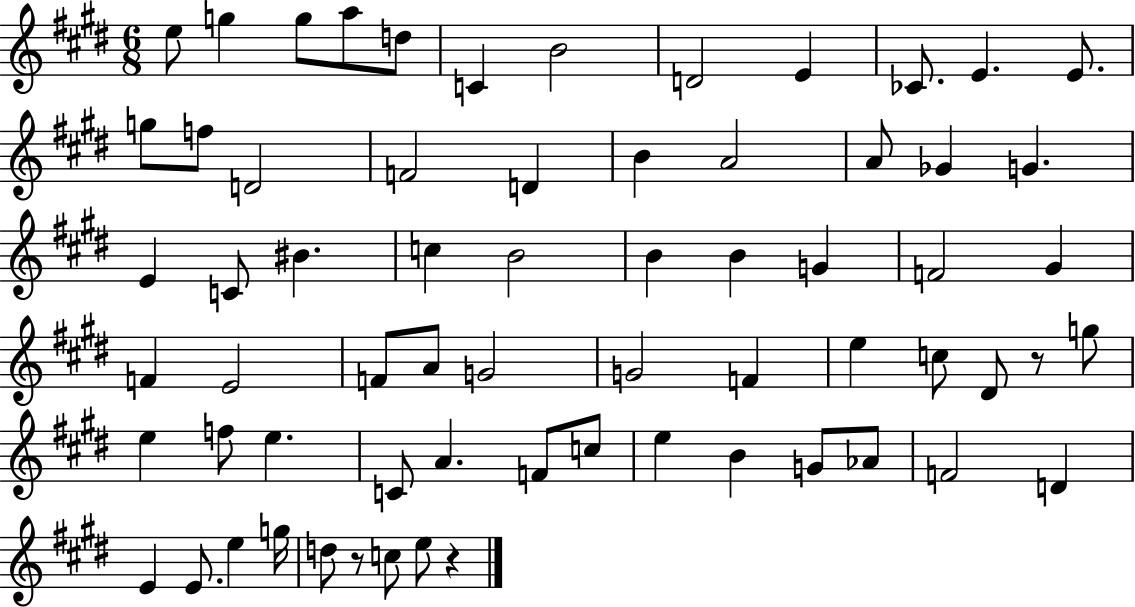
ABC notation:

X:1
T:
M:6/8
L:1/8
K:E
e =g2 =g a =d | =C2 B4 | =D4 E2 | _C3/2 E3 E3/2 |
=g =f =D4 | =F4 =D2 | B2 A4 | A _G2 =G3 |
E2 =C ^B3 | =c2 B4 | B2 B2 =G2 | =F4 G2 |
=F2 E4 | =F A =G4 | =G4 =F2 | e2 =c D z =g |
e2 =f e3 | =C A3 =F =c | e2 B2 =G _A | =F4 =D2 |
E2 E3/2 e2 =g/2 | =d z =c e z2 |]